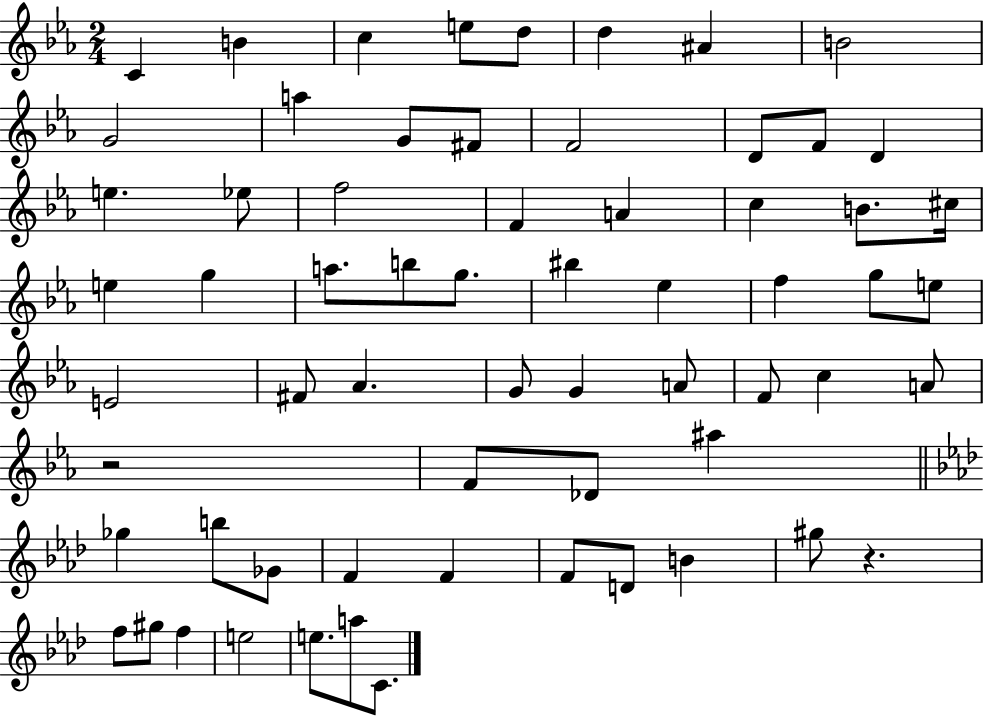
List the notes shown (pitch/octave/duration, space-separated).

C4/q B4/q C5/q E5/e D5/e D5/q A#4/q B4/h G4/h A5/q G4/e F#4/e F4/h D4/e F4/e D4/q E5/q. Eb5/e F5/h F4/q A4/q C5/q B4/e. C#5/s E5/q G5/q A5/e. B5/e G5/e. B#5/q Eb5/q F5/q G5/e E5/e E4/h F#4/e Ab4/q. G4/e G4/q A4/e F4/e C5/q A4/e R/h F4/e Db4/e A#5/q Gb5/q B5/e Gb4/e F4/q F4/q F4/e D4/e B4/q G#5/e R/q. F5/e G#5/e F5/q E5/h E5/e. A5/e C4/e.